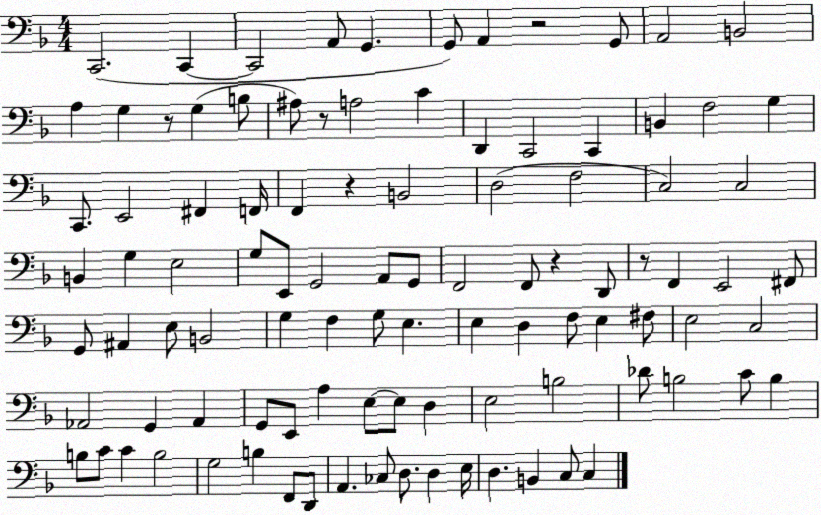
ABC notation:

X:1
T:
M:4/4
L:1/8
K:F clef=bass
(C,,6 C,,2- | C,,4 A,, G,,3 | G,,) A,,2 z4 G,, | A,,4 =B,,4 |
A,2 G,2 z (G,2 =B, | ^A,) z =A,4 C2 | D,,2 C,,4 C,,2 | =B,,2 F,4 G,2 |
C,,3/2 E,,4 ^F,,2 =F,,/2 | F,,2 z2 =B,,4 | (D,4 F,4 | C,4) C,4 |
=B,,2 G,2 E,4 | G, E,, G,,4 A,, G,, | F,,4 F,, z2 D,, | z F,,2 E,,4 ^F,, |
G,, ^A,,2 E, =B,,4 | G,2 F,2 G, E,3 | E,2 D,2 F, E,2 ^F, | E,4 C,4 |
_A,,4 G,,2 _A,,2 | G,, E,, A,2 E,- E, D,2 | E,4 =B,4 | _D =B,4 C =B,2 |
=B, C C2 =B,4 | G,4 =B,2 F,, D,, | A,,3 _C, D,3/2 D,2 E,/2 | D,3 =B,,2 C, C,2 |]